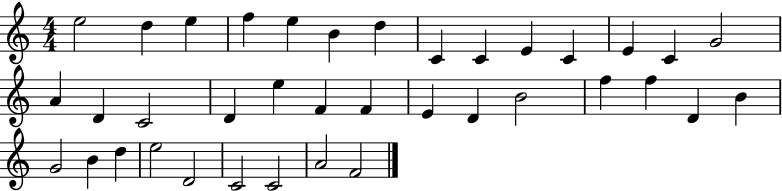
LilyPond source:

{
  \clef treble
  \numericTimeSignature
  \time 4/4
  \key c \major
  e''2 d''4 e''4 | f''4 e''4 b'4 d''4 | c'4 c'4 e'4 c'4 | e'4 c'4 g'2 | \break a'4 d'4 c'2 | d'4 e''4 f'4 f'4 | e'4 d'4 b'2 | f''4 f''4 d'4 b'4 | \break g'2 b'4 d''4 | e''2 d'2 | c'2 c'2 | a'2 f'2 | \break \bar "|."
}